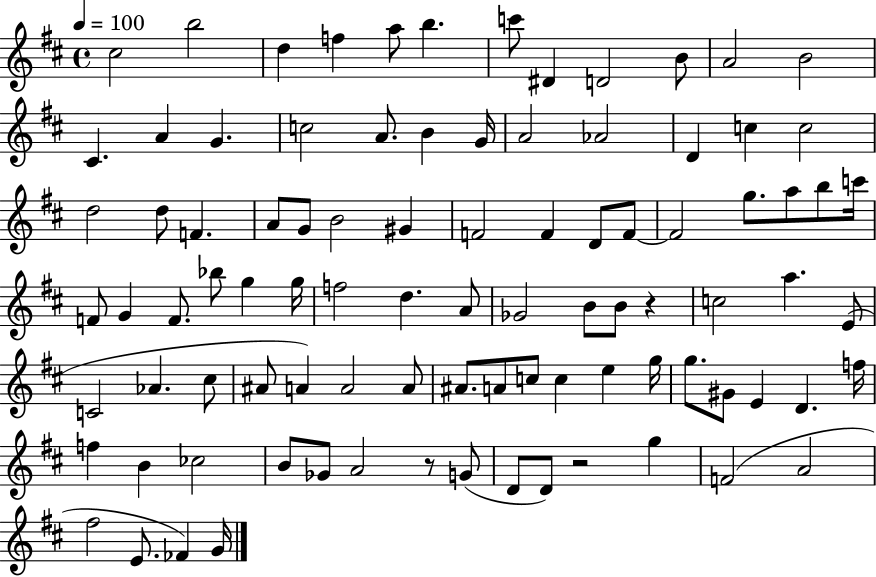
C#5/h B5/h D5/q F5/q A5/e B5/q. C6/e D#4/q D4/h B4/e A4/h B4/h C#4/q. A4/q G4/q. C5/h A4/e. B4/q G4/s A4/h Ab4/h D4/q C5/q C5/h D5/h D5/e F4/q. A4/e G4/e B4/h G#4/q F4/h F4/q D4/e F4/e F4/h G5/e. A5/e B5/e C6/s F4/e G4/q F4/e. Bb5/e G5/q G5/s F5/h D5/q. A4/e Gb4/h B4/e B4/e R/q C5/h A5/q. E4/e C4/h Ab4/q. C#5/e A#4/e A4/q A4/h A4/e A#4/e. A4/e C5/e C5/q E5/q G5/s G5/e. G#4/e E4/q D4/q. F5/s F5/q B4/q Cb5/h B4/e Gb4/e A4/h R/e G4/e D4/e D4/e R/h G5/q F4/h A4/h F#5/h E4/e. Fb4/q G4/s